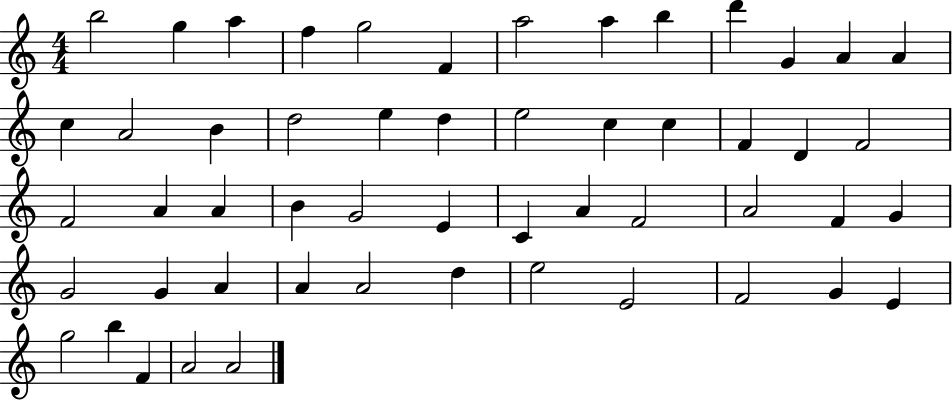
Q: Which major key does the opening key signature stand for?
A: C major